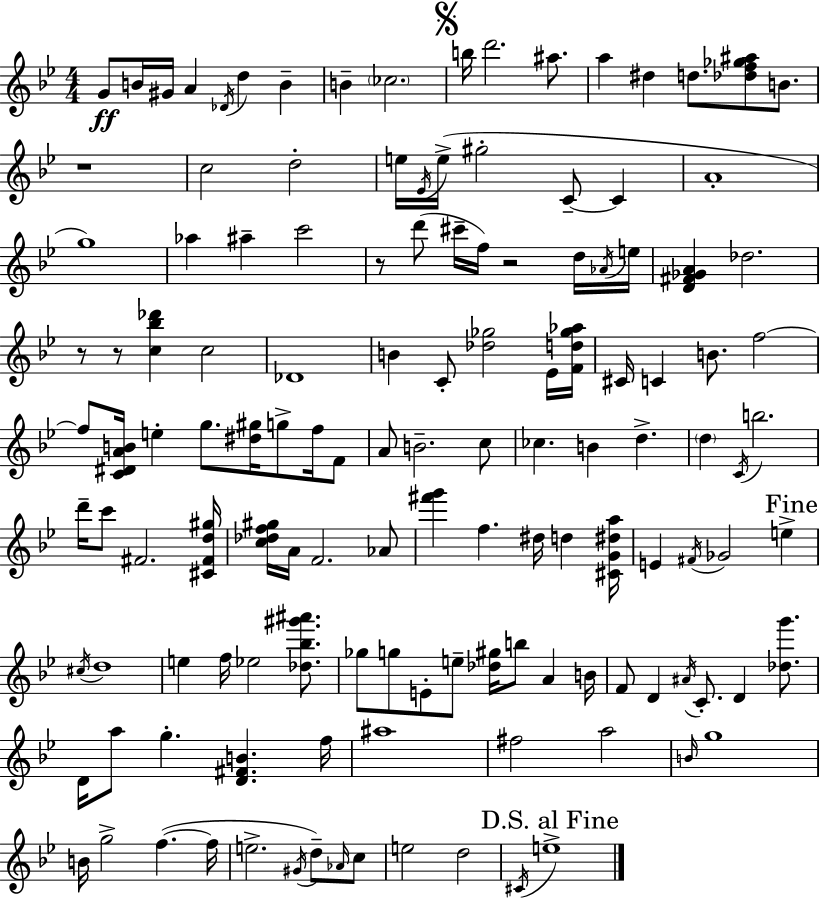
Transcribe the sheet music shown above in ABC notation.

X:1
T:
M:4/4
L:1/8
K:Gm
!ff!G =B/2 ^G/2 A2 {/_D/2} =d2 !tenuto!=B2 | !tenuto!=B2 _c6 !segno!| =b/2 d'6 ^a3/2 | a2 ^d2 =d3/2 [_df_g^a] =B3/2 |
z8 | c4 .d4 | =e/2 {/_E/2} (!accent!=e/2 .^g4 !tenuto!C- C2 | .A8 |
g8) | _a2 !tenuto!^a2 c'4 | z (d' !tenuto!^c'/2 f/2) z4 d/2 {/_A/2} =e/2 | [D^F_GA]2 _d6 |
z z [cb_d']2 c4 | _D8 | =B2 .C [_d_g]4 E/2 [F=d_g_a]/2 | ^C/2 =C2 =B3/2 f4- |
f [C^DA=B]/2 .=e2 g3/2 [^d^g]/2 !accent!=g f/2 F | A !tenuto!=B6 c | _c3 =B2 !accent!d3 | d2 {/C/2} =b6 |
!tenuto!d'/2 c' ^F6 [^C^Fd^g]/2 | [c_df^g]/2 A/2 F6 _A | [^f'g']2 =f3 ^d/2 =d2 [^CG^da]/2 | =E2 {/^F/2} _G4 !accent!=e2 "^Fine"|
{/^c/2} d8 | =e2 f/2 _e4 [_db^g'^a']3/2 | _g =g .=E !tenuto!=e [_d^g]/2 =b A2 =B/2 | F D2 {/^A/2} .C3/2 D2 [_dg']3/2 |
D/2 a .g3 [D^F=B]3 =f/2 | ^a8 | ^f4 a4 | {=B/2} g8 |
=B/2 !accent!g4 (f3- f/2 | !accent!=e6 {/^G/2} !tenuto!d) {_A/2} c | =e4 d4 | {/^C/2} !accent!=e8 "^D.S. al Fine"|]